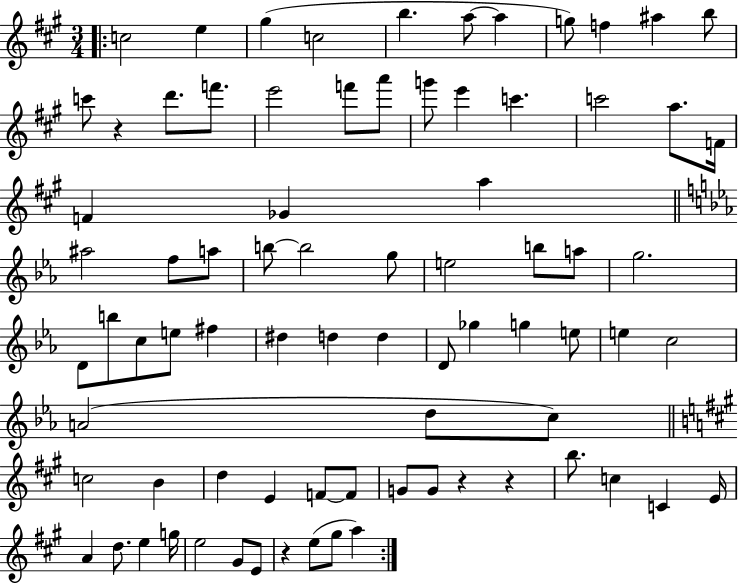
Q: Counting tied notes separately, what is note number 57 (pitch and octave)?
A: E4